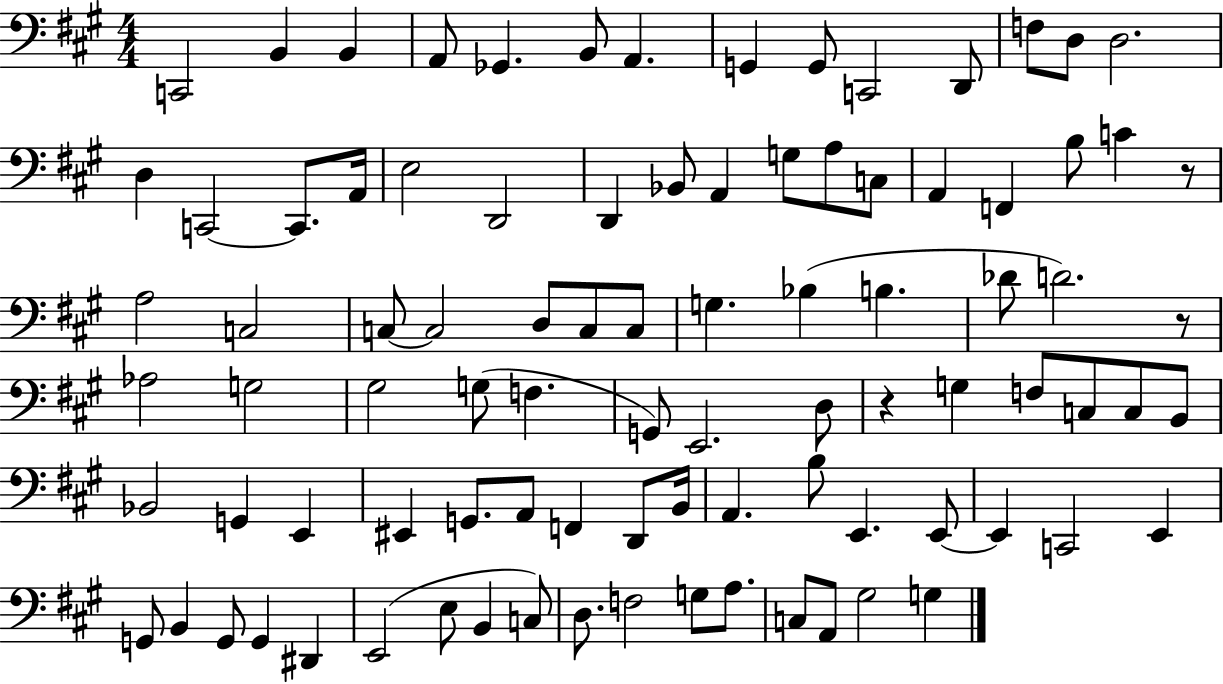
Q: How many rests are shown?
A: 3